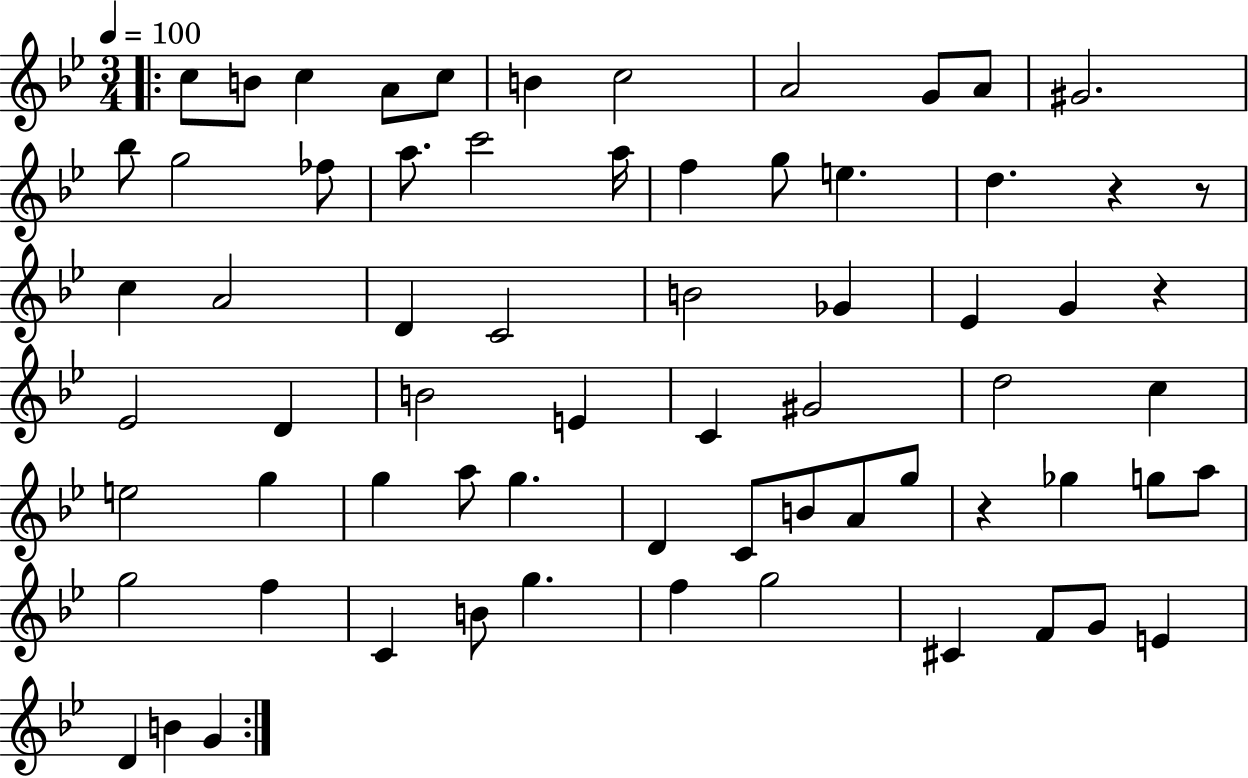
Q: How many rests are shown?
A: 4